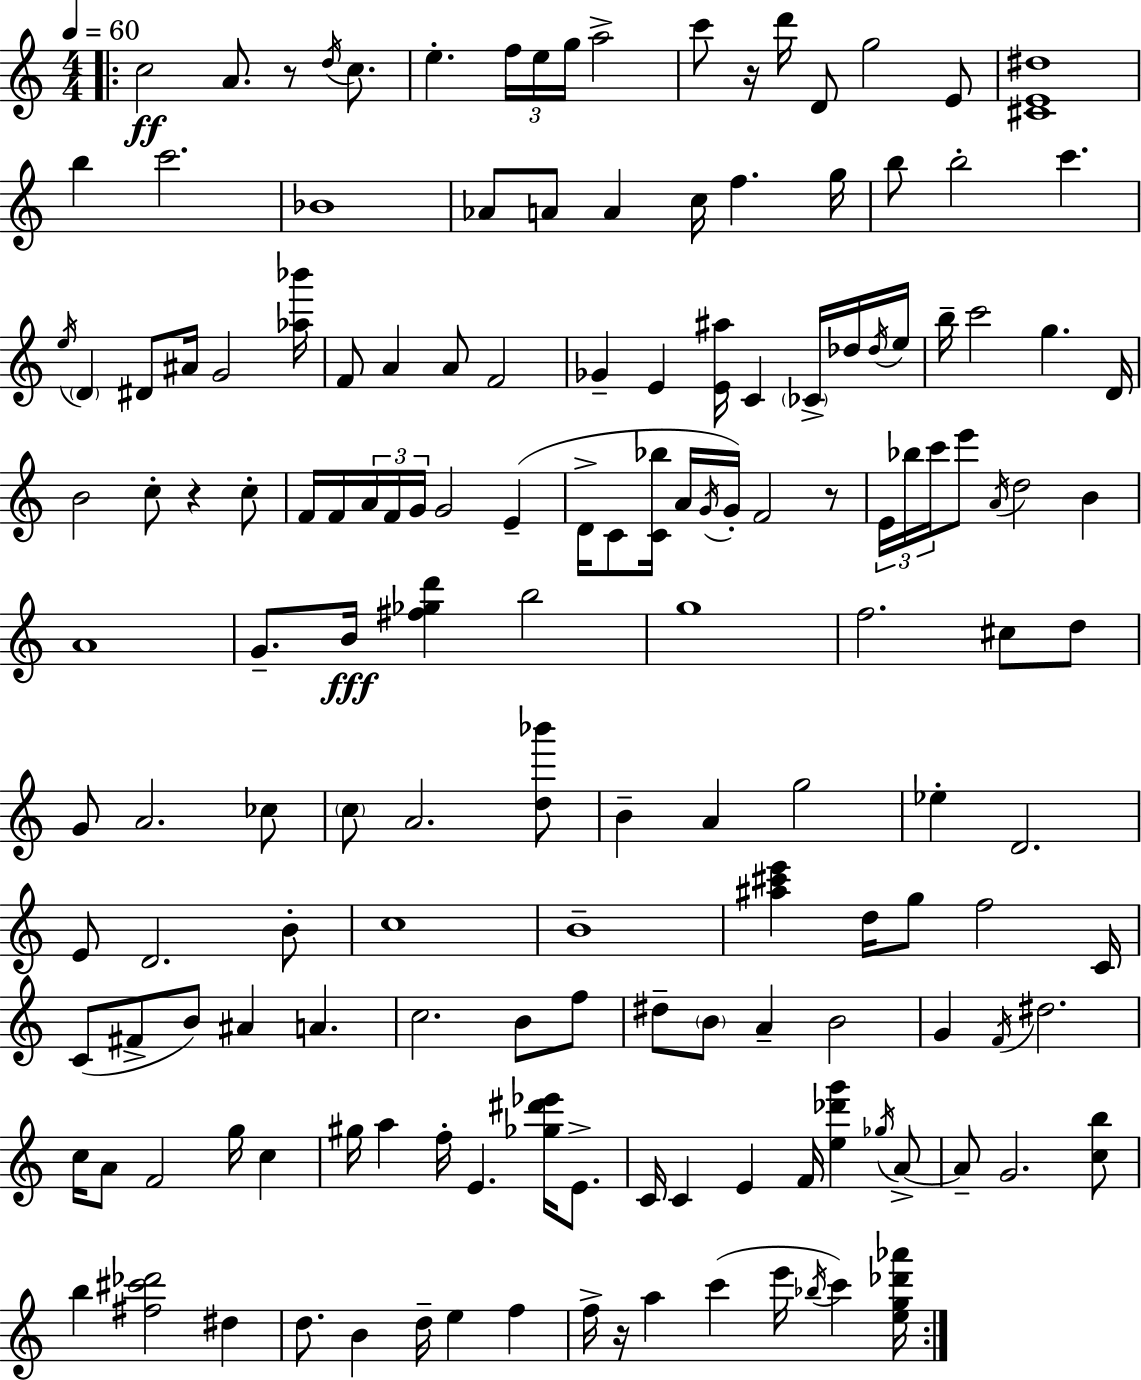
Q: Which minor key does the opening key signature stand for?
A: A minor